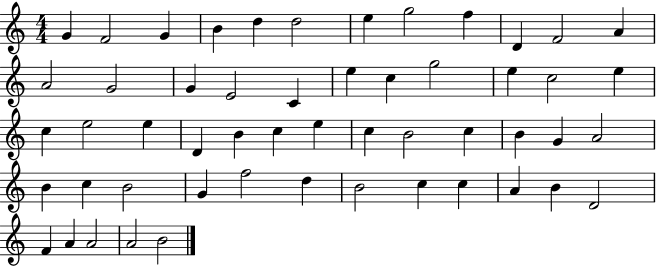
G4/q F4/h G4/q B4/q D5/q D5/h E5/q G5/h F5/q D4/q F4/h A4/q A4/h G4/h G4/q E4/h C4/q E5/q C5/q G5/h E5/q C5/h E5/q C5/q E5/h E5/q D4/q B4/q C5/q E5/q C5/q B4/h C5/q B4/q G4/q A4/h B4/q C5/q B4/h G4/q F5/h D5/q B4/h C5/q C5/q A4/q B4/q D4/h F4/q A4/q A4/h A4/h B4/h